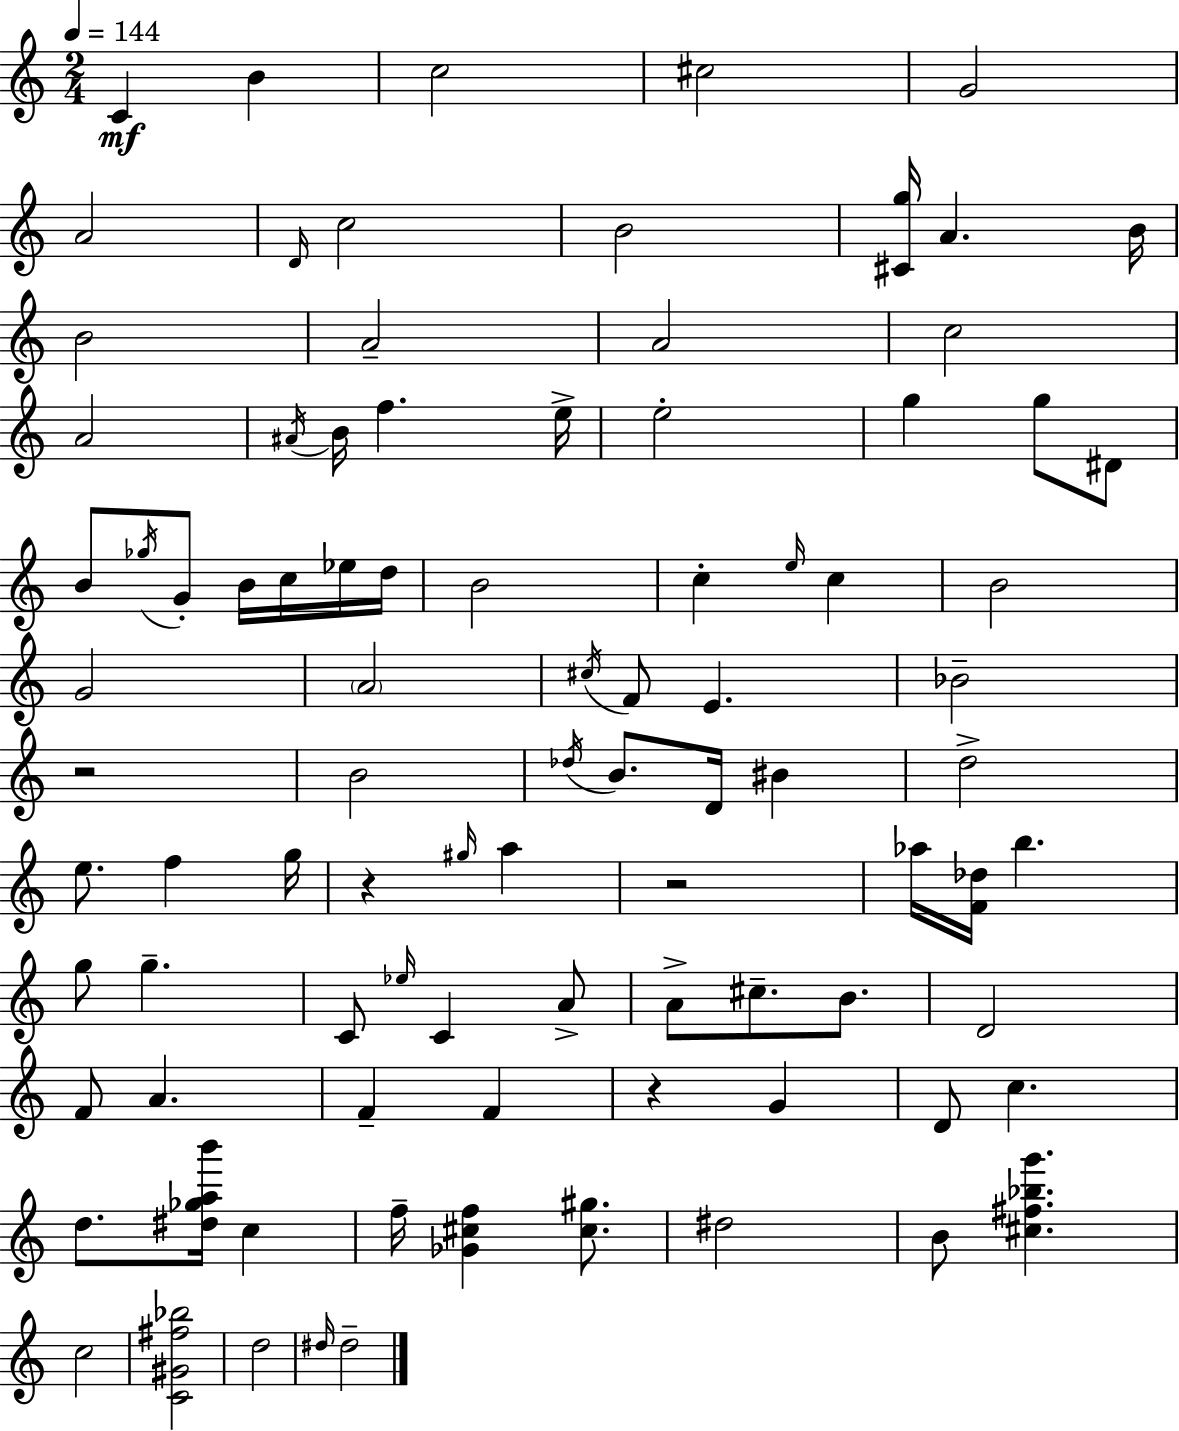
{
  \clef treble
  \numericTimeSignature
  \time 2/4
  \key c \major
  \tempo 4 = 144
  c'4\mf b'4 | c''2 | cis''2 | g'2 | \break a'2 | \grace { d'16 } c''2 | b'2 | <cis' g''>16 a'4. b'16 | \break b'2 | a'2-- | a'2 | c''2 | \break a'2 | \acciaccatura { ais'16 } b'16 f''4. e''16-> | e''2-. | g''4 g''8 dis'8 | \break b'8 \acciaccatura { ges''16 } g'8-. b'16 c''16 ees''16 d''16 | b'2 | c''4-. \grace { e''16 } c''4 | b'2 | \break g'2 | \parenthesize a'2 | \acciaccatura { cis''16 } f'8 e'4. | bes'2-- | \break r2 | b'2 | \acciaccatura { des''16 } b'8. d'16 bis'4 | d''2-> | \break e''8. f''4 g''16 | r4 \grace { gis''16 } a''4 | r2 | aes''16 <f' des''>16 b''4. | \break g''8 g''4.-- | c'8 \grace { ees''16 } c'4 a'8-> | a'8-> cis''8.-- b'8. | d'2 | \break f'8 a'4. | f'4-- f'4 | r4 g'4 | d'8 c''4. | \break d''8. <dis'' ges'' a'' b'''>16 c''4 | f''16-- <ges' cis'' f''>4 <cis'' gis''>8. | dis''2 | b'8 <cis'' fis'' bes'' g'''>4. | \break c''2 | <c' gis' fis'' bes''>2 | d''2 | \grace { dis''16 } dis''2-- | \break \bar "|."
}